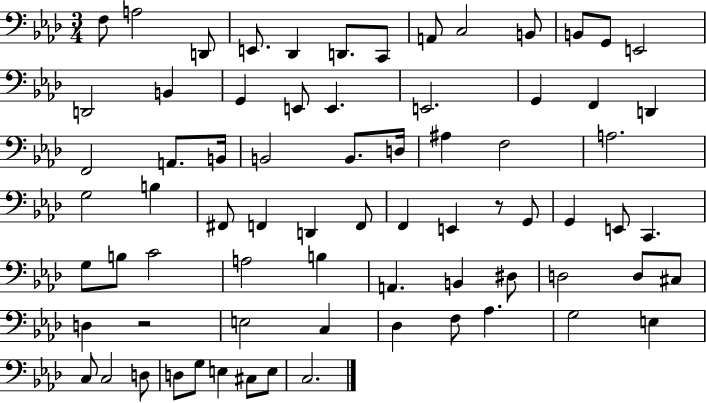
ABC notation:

X:1
T:
M:3/4
L:1/8
K:Ab clef=bass
F, =A,4 =D,, | =E,,3/2 D,,2 =D,,3/2 C,, | =A,, C,4 =B,, | =B,, G,, =E,,4 |
=D,,4 =B,,2 | G,,2 =E,, =E,,3 | =E,,6 | G,,2 F,,2 =D,,2 |
F,,4 =A,,3/2 =B,,/2 | =B,,4 =B,,3/2 =D,/2 | ^A,2 F,4 | =A,6 |
G,4 =B,2 | ^F,, =F,,2 =D,,2 =F,, | F,,2 =E,,2 z G,, | G,,2 =E,, C,,3 |
G, =B, C4 | =A,4 =B,2 | =A,,3 =B,,2 ^D, | =D,4 =D, ^C, |
=D,2 z4 | =E,4 C,2 | D,2 F, A,3 | G,4 =E,2 |
C, C,4 =D, | =D, G, =E,2 ^C, =E, | C,6 |]